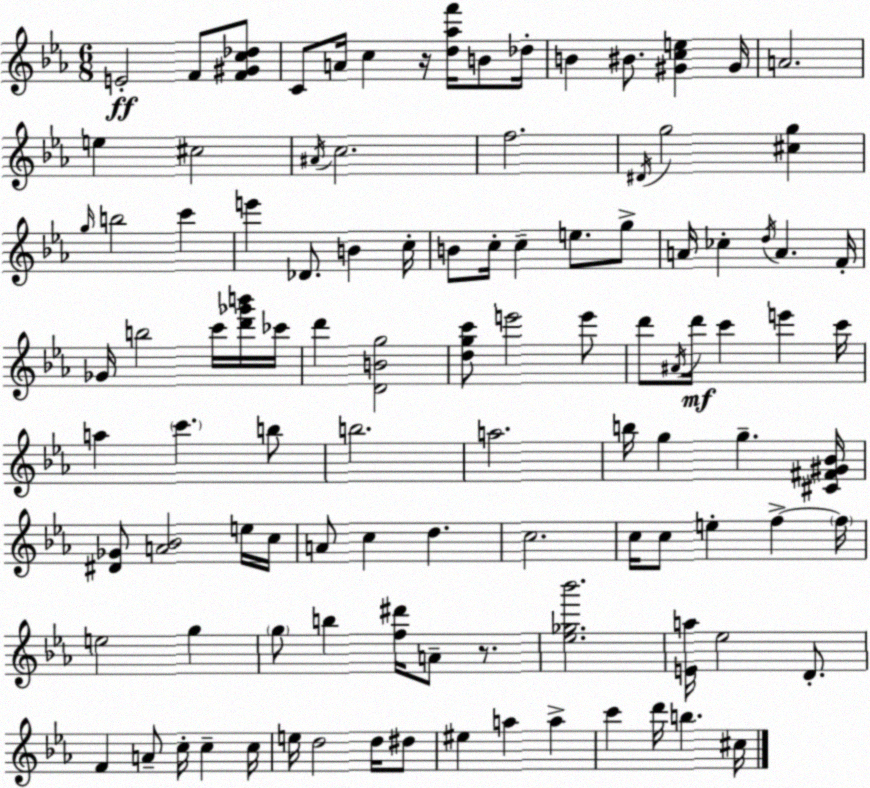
X:1
T:
M:6/8
L:1/8
K:Eb
!ff!.=E4 F [F^Gc_d] | C =A/2 c2 z/2 [d_af']/2 =B ._d/2 | =B2 ^B3/2 [^Gc=e]2 ^G/2 | =A6 |
=e2 ^c4 | {/^A/2} c6 | f6 | {/^D/2} g4 [^cg]2 |
{g/2} =b4 c'2 | =e'2 _D3/2 =B2 .c/2 | =B .c/2 !tenuto!c2 =e3/2 !accent!g | =A/2 ._c2 {/d/2} =A3 .F/2 |
_G/2 =b4 c'/2 [d'_g'=b']/2 _c'/2 | d'2 [D=Bg]4 | [dgc'] =e'4 =e' | d' {/^A/2} !mf!d'/2 c'2 =e'2 c'/2 |
=a2 c'3 =b | =b6 | =a6 | =b/2 g2 !tenuto!g3 [^C^F^G_B]/2 |
[^D_G] [=AB]4 =e/2 c/2 | =A c2 d3 | c6 | c/2 c .=e2 !accent!f2- f/2 |
=e4 g2 | g =b2 [f^d']/2 !tenuto!=A z3/2 | [e_gb']6 | [=E=a]/2 _e4 .D3/2 |
F2 !tenuto!=A .c/2 !tenuto!c2 c/2 | =e/2 d4 d/2 ^d | ^e2 =a2 !accent!=a2 | c'2 d'/2 =b3 ^c/2 |]